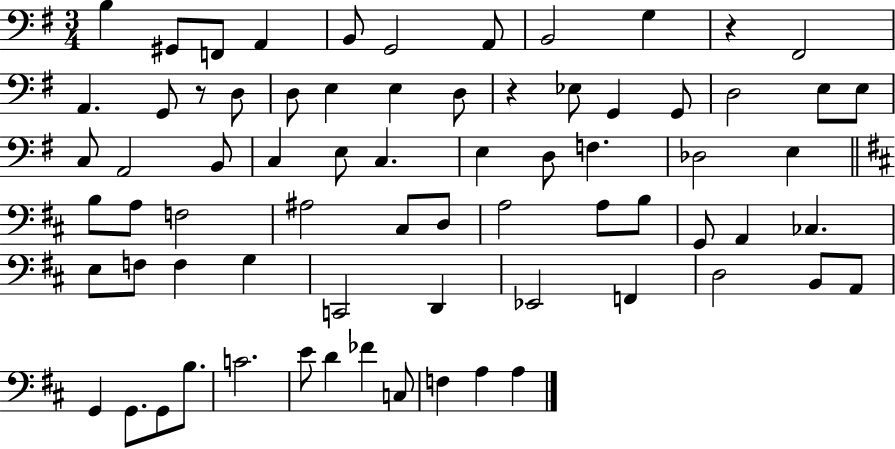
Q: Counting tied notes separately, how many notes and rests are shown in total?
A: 72